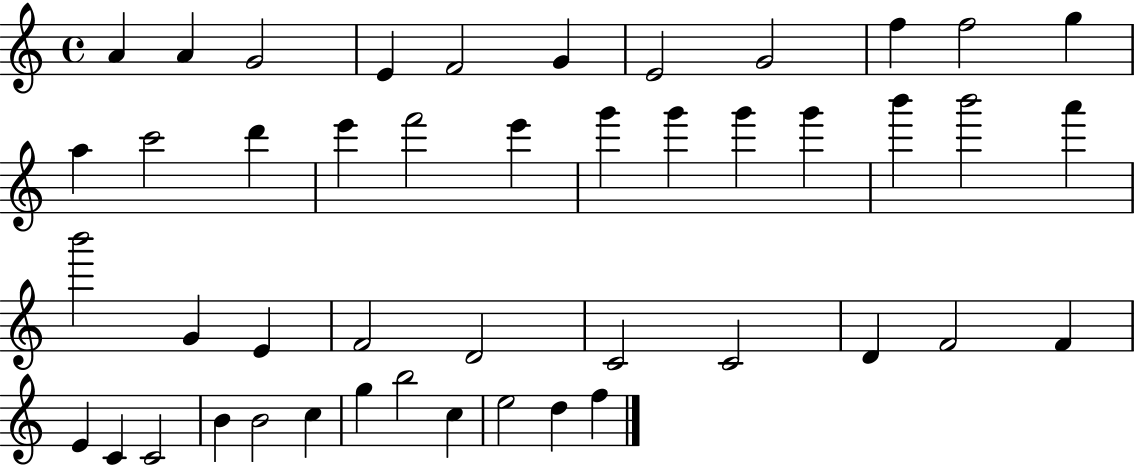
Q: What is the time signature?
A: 4/4